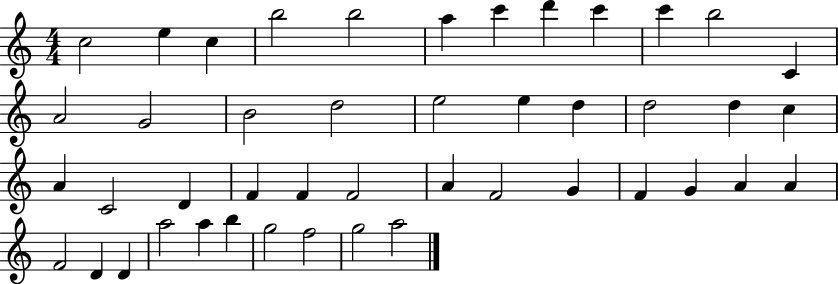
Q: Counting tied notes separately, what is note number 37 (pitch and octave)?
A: D4